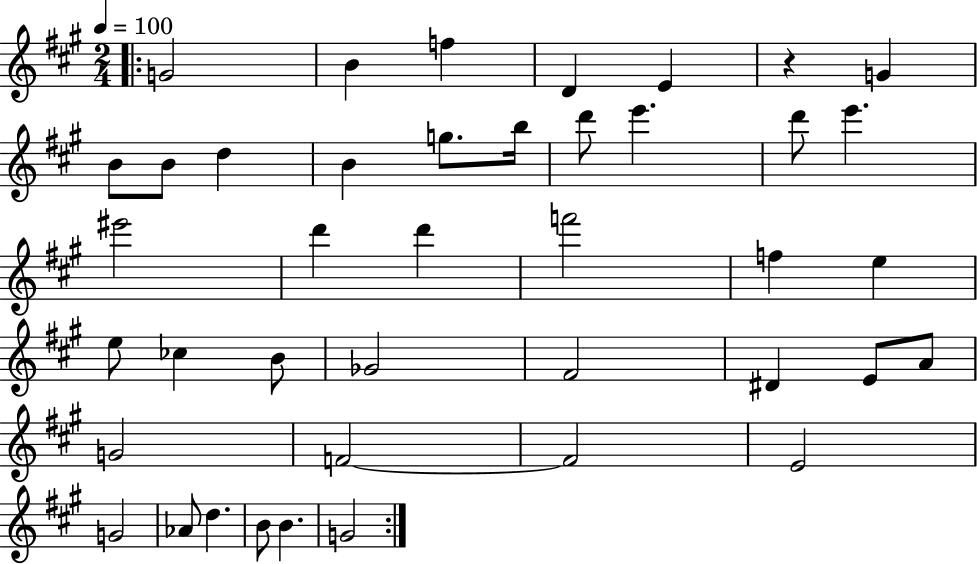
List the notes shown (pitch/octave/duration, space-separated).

G4/h B4/q F5/q D4/q E4/q R/q G4/q B4/e B4/e D5/q B4/q G5/e. B5/s D6/e E6/q. D6/e E6/q. E#6/h D6/q D6/q F6/h F5/q E5/q E5/e Cb5/q B4/e Gb4/h F#4/h D#4/q E4/e A4/e G4/h F4/h F4/h E4/h G4/h Ab4/e D5/q. B4/e B4/q. G4/h